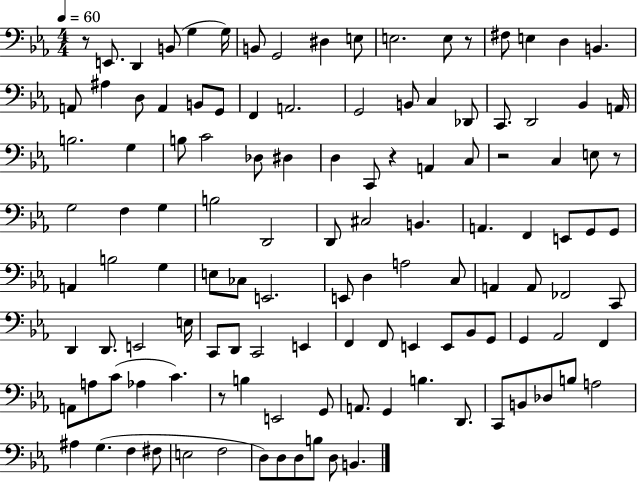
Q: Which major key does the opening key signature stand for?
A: Eb major